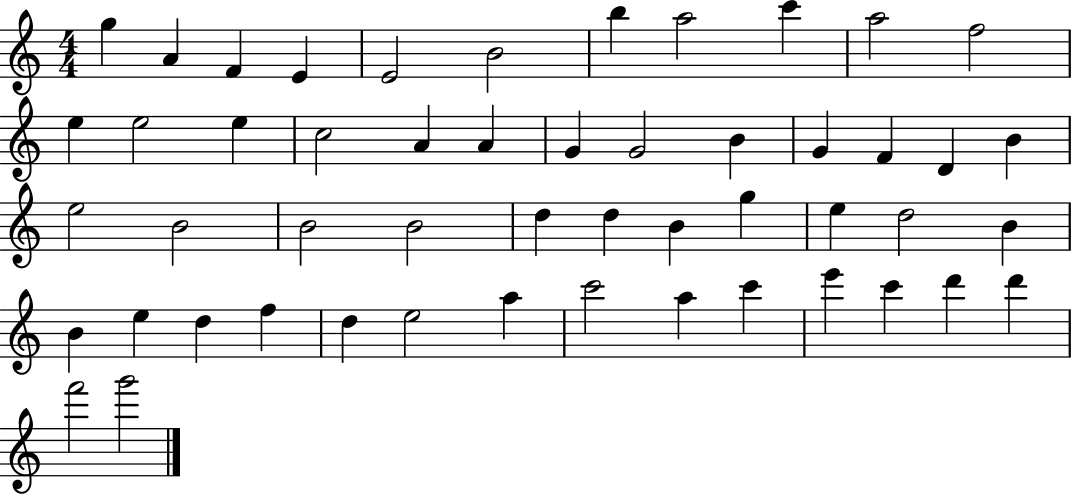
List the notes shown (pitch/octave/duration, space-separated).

G5/q A4/q F4/q E4/q E4/h B4/h B5/q A5/h C6/q A5/h F5/h E5/q E5/h E5/q C5/h A4/q A4/q G4/q G4/h B4/q G4/q F4/q D4/q B4/q E5/h B4/h B4/h B4/h D5/q D5/q B4/q G5/q E5/q D5/h B4/q B4/q E5/q D5/q F5/q D5/q E5/h A5/q C6/h A5/q C6/q E6/q C6/q D6/q D6/q F6/h G6/h